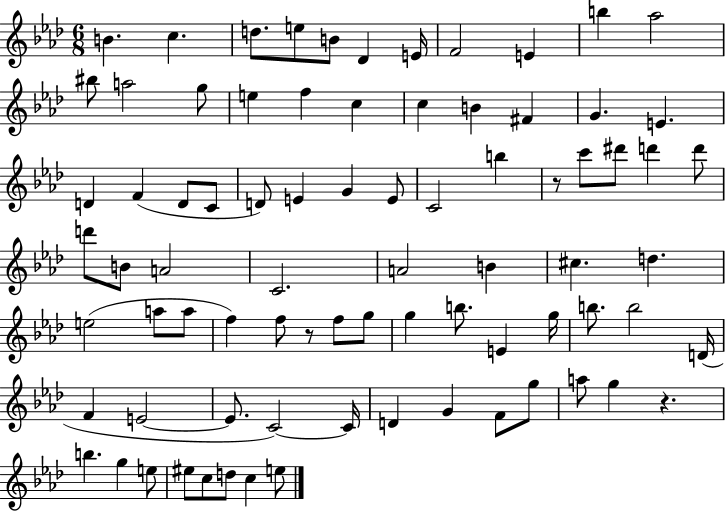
{
  \clef treble
  \numericTimeSignature
  \time 6/8
  \key aes \major
  b'4. c''4. | d''8. e''8 b'8 des'4 e'16 | f'2 e'4 | b''4 aes''2 | \break bis''8 a''2 g''8 | e''4 f''4 c''4 | c''4 b'4 fis'4 | g'4. e'4. | \break d'4 f'4( d'8 c'8 | d'8) e'4 g'4 e'8 | c'2 b''4 | r8 c'''8 dis'''8 d'''4 d'''8 | \break d'''8 b'8 a'2 | c'2. | a'2 b'4 | cis''4. d''4. | \break e''2( a''8 a''8 | f''4) f''8 r8 f''8 g''8 | g''4 b''8. e'4 g''16 | b''8. b''2 d'16( | \break f'4 e'2~ | e'8. c'2~) c'16 | d'4 g'4 f'8 g''8 | a''8 g''4 r4. | \break b''4. g''4 e''8 | eis''8 c''8 d''8 c''4 e''8 | \bar "|."
}